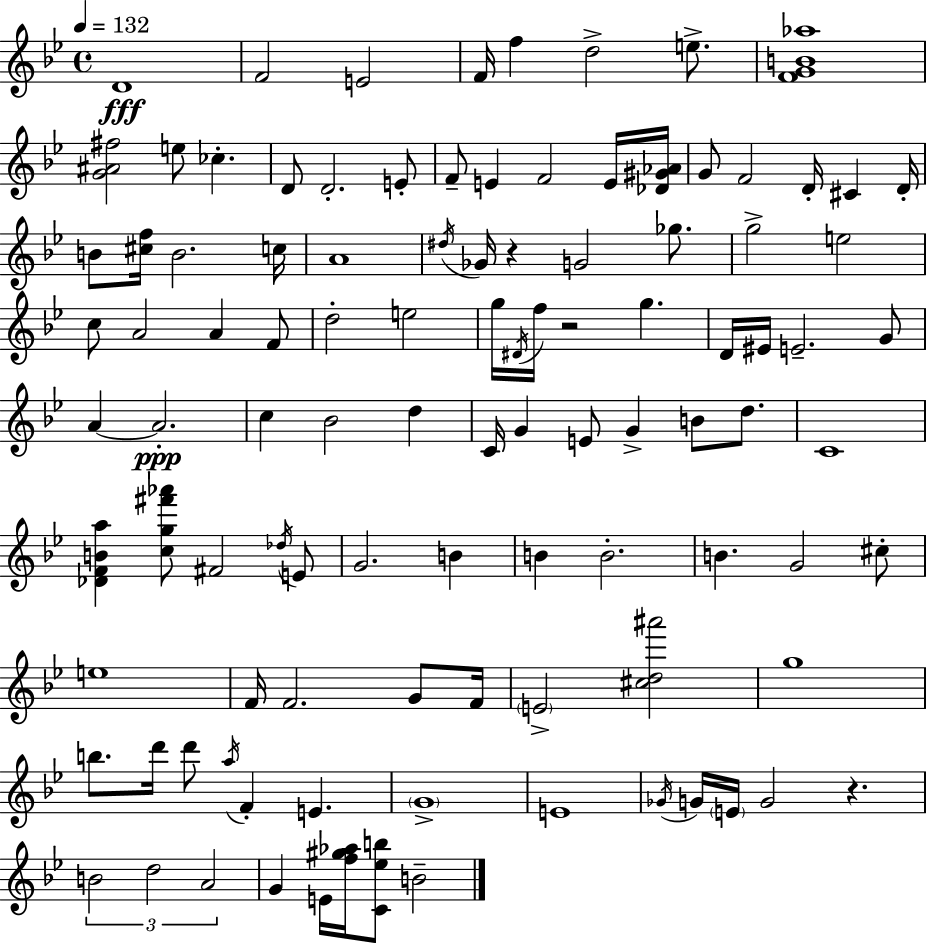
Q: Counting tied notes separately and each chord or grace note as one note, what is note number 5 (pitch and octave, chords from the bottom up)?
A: F5